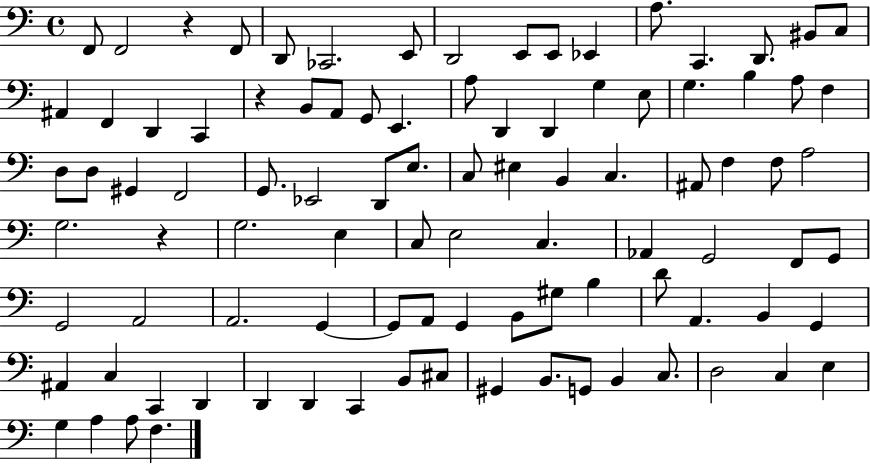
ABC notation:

X:1
T:
M:C
L:1/8
K:C clef=bass
F,, F,,4 z2 F,, | D,, _C,,6 E,, | D,,4 E,, E,, _E,,2 | A,3/2 C,,3 D,,3/2 ^B,, C, |
^A,,2 F,,2 D,,2 C,,2 | z2 B,, A,, G,, E,,3 | A, D,,2 D,,2 G,2 E, | G,3 B,2 A, F,2 |
D, D, ^G,,2 F,,4 | G,,3/2 _E,,4 D,, =E,3/2 | C, ^E,2 B,,2 C,3 | ^A,, F,2 F, =A,4 |
G,6 z2 | G,6 E,2 | C, E,4 C,3 | _A,,2 G,,4 F,, G,, |
G,,4 A,,4 | A,,6 G,,2- | G,, A,, G,,2 B,, ^G, B,2 | D A,,3 B,,2 G,,2 |
^A,,2 C,2 C,,2 D,,2 | D,,2 D,,2 C,,2 B,, ^C, | ^G,,2 B,,3/2 =G,, B,,2 C,3/2 | D,4 C,2 E,2 |
G,2 A,2 A, F,3 |]